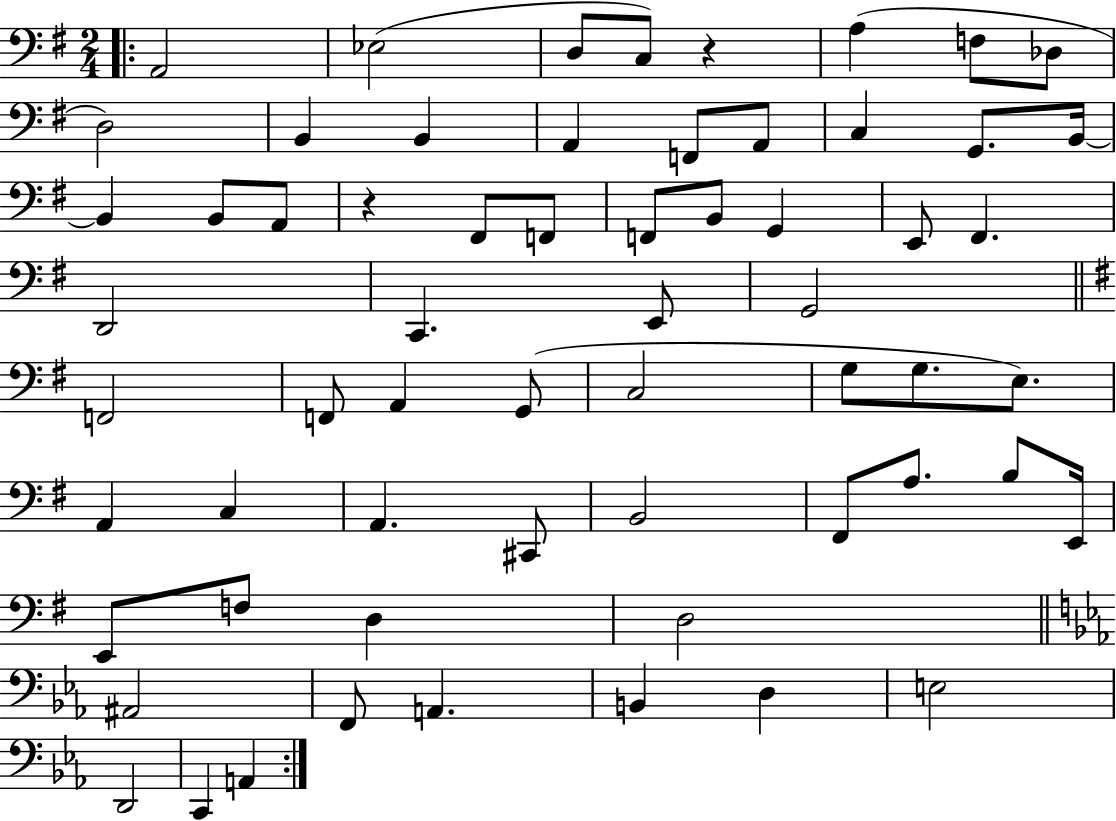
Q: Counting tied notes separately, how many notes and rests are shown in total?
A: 62